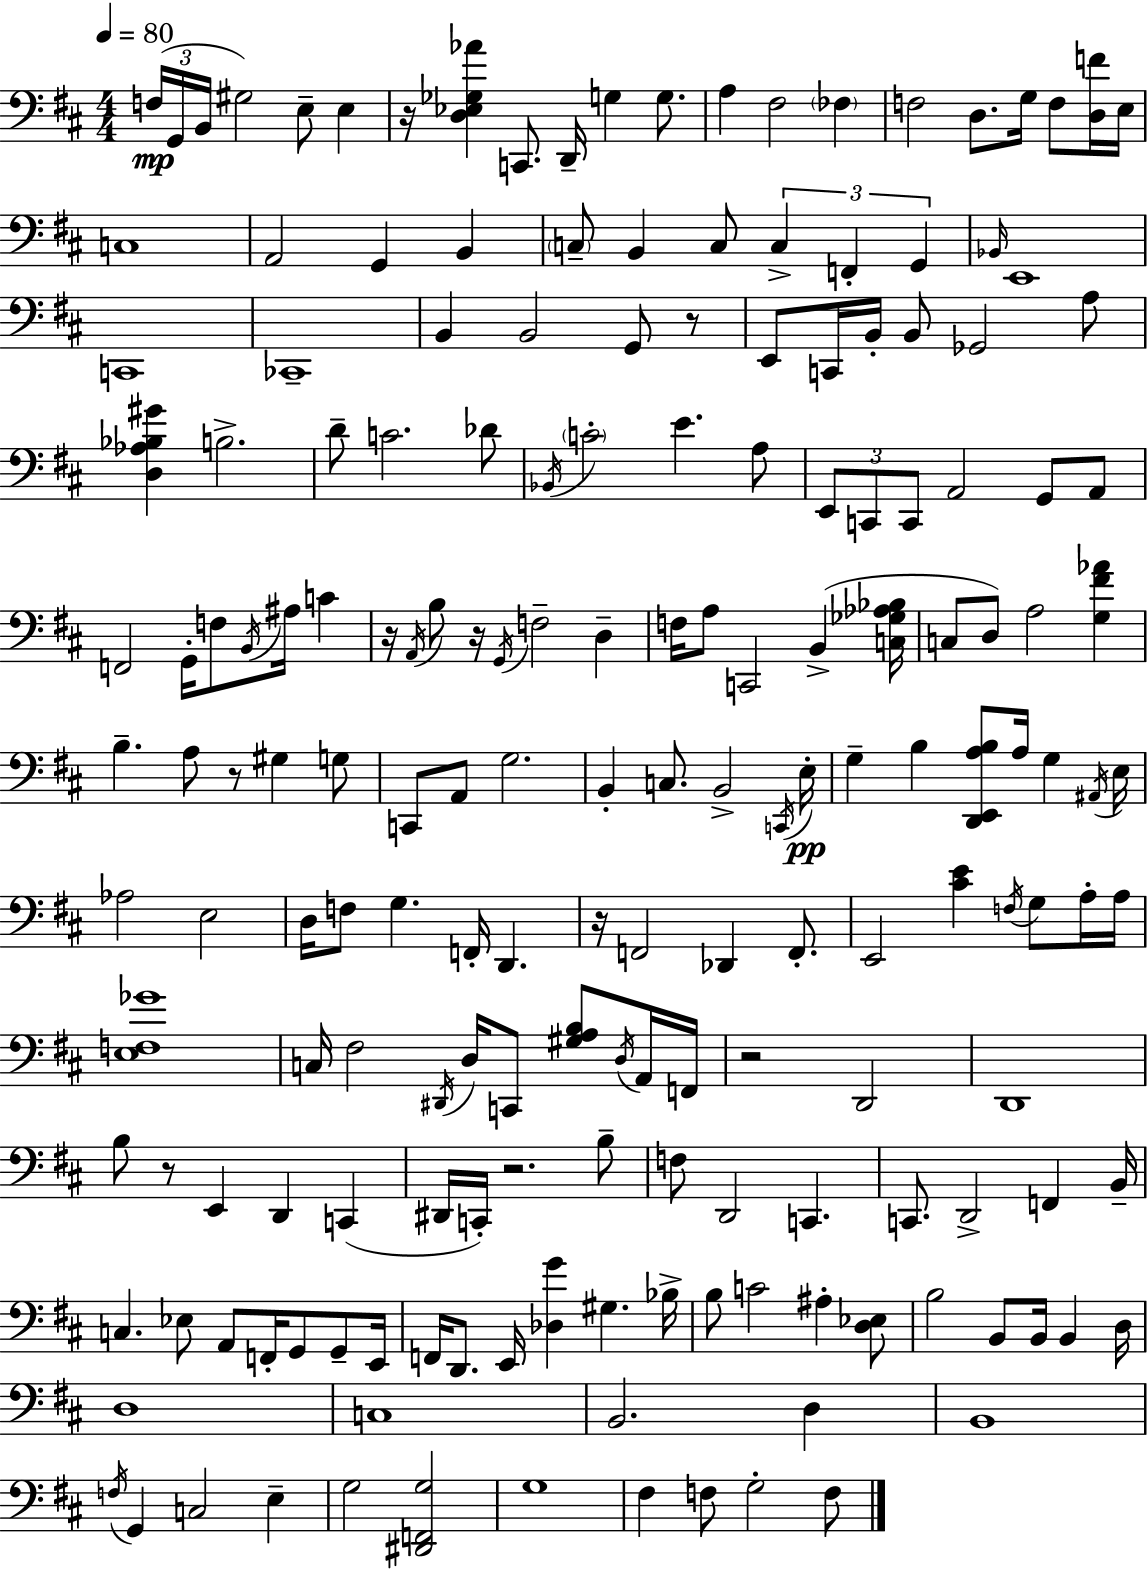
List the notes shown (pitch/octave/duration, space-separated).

3(F3/s G2/s B2/s) G#3/h E3/e E3/q R/s [D3,Eb3,Gb3,Ab4]/q C2/e. D2/s G3/q G3/e. A3/q F#3/h Fb3/q F3/h D3/e. G3/s F3/e [D3,F4]/s E3/s C3/w A2/h G2/q B2/q C3/e B2/q C3/e 3(C3/q F2/q G2/q) {Bb2/s} E2/w C2/w Cb2/w B2/q B2/h G2/e R/e E2/e C2/s B2/s B2/e Gb2/h A3/e [D3,Ab3,Bb3,G#4]/q B3/h. D4/e C4/h. Db4/e {Bb2/s} C4/h E4/q. A3/e 3(E2/e C2/e C2/e) A2/h G2/e A2/e F2/h G2/s F3/e {B2/s} A#3/s C4/q R/s {A2/s} B3/e R/s {G2/s} F3/h D3/q F3/s A3/e C2/h B2/q [C3,Gb3,Ab3,Bb3]/s C3/e D3/e A3/h [G3,F#4,Ab4]/q B3/q. A3/e R/e G#3/q G3/e C2/e A2/e G3/h. B2/q C3/e. B2/h {C2/s} E3/s G3/q B3/q [D2,E2,A3,B3]/e A3/s G3/q {A#2/s} E3/s Ab3/h E3/h D3/s F3/e G3/q. F2/s D2/q. R/s F2/h Db2/q F2/e. E2/h [C#4,E4]/q {F3/s} G3/e A3/s A3/s [E3,F3,Gb4]/w C3/s F#3/h {D#2/s} D3/s C2/e [G#3,A3,B3]/e {D3/s} A2/s F2/s R/h D2/h D2/w B3/e R/e E2/q D2/q C2/q D#2/s C2/s R/h. B3/e F3/e D2/h C2/q. C2/e. D2/h F2/q B2/s C3/q. Eb3/e A2/e F2/s G2/e G2/e E2/s F2/s D2/e. E2/s [Db3,G4]/q G#3/q. Bb3/s B3/e C4/h A#3/q [D3,Eb3]/e B3/h B2/e B2/s B2/q D3/s D3/w C3/w B2/h. D3/q B2/w {F3/s} G2/q C3/h E3/q G3/h [D#2,F2,G3]/h G3/w F#3/q F3/e G3/h F3/e